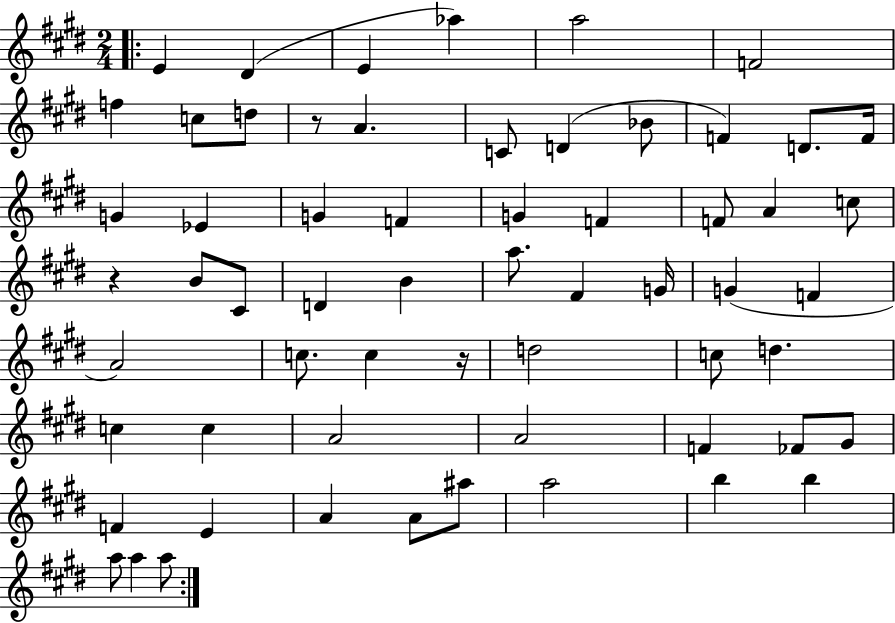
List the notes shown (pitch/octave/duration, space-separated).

E4/q D#4/q E4/q Ab5/q A5/h F4/h F5/q C5/e D5/e R/e A4/q. C4/e D4/q Bb4/e F4/q D4/e. F4/s G4/q Eb4/q G4/q F4/q G4/q F4/q F4/e A4/q C5/e R/q B4/e C#4/e D4/q B4/q A5/e. F#4/q G4/s G4/q F4/q A4/h C5/e. C5/q R/s D5/h C5/e D5/q. C5/q C5/q A4/h A4/h F4/q Fb4/e G#4/e F4/q E4/q A4/q A4/e A#5/e A5/h B5/q B5/q A5/e A5/q A5/e